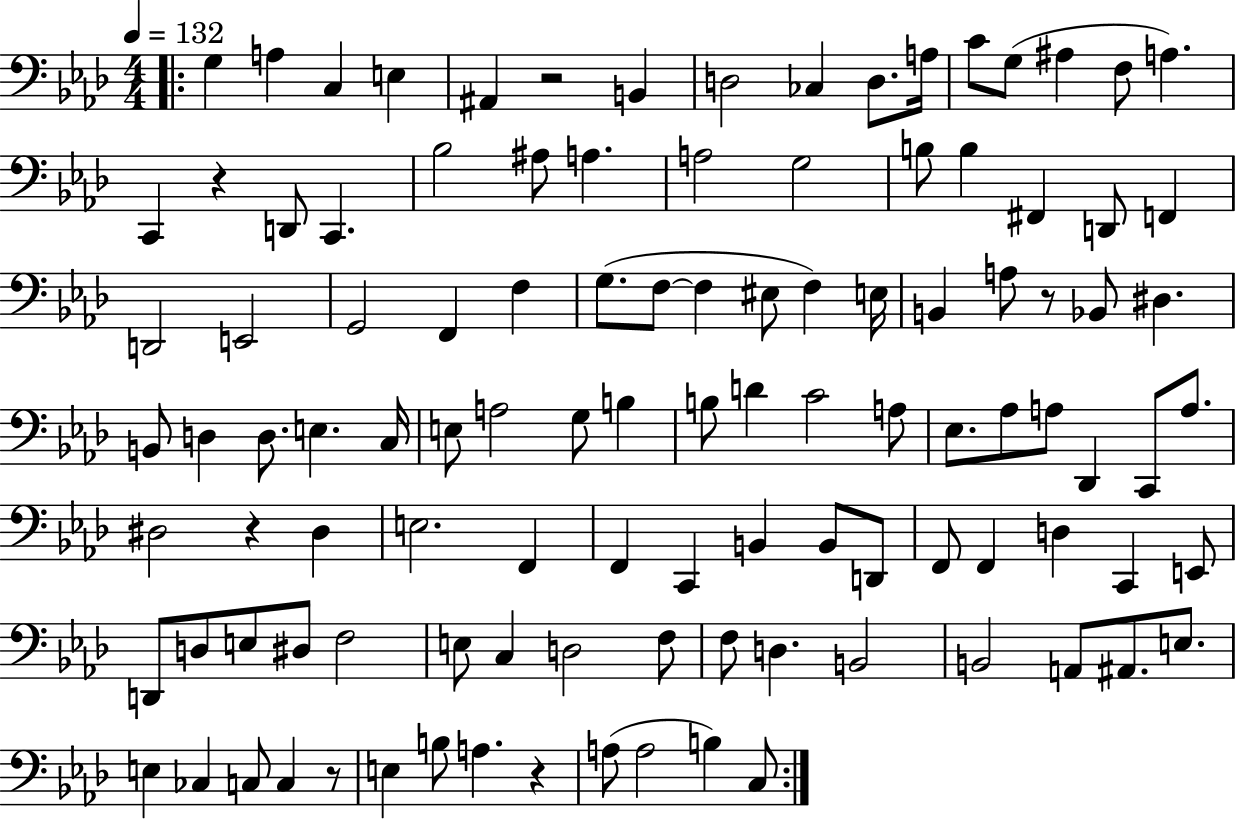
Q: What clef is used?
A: bass